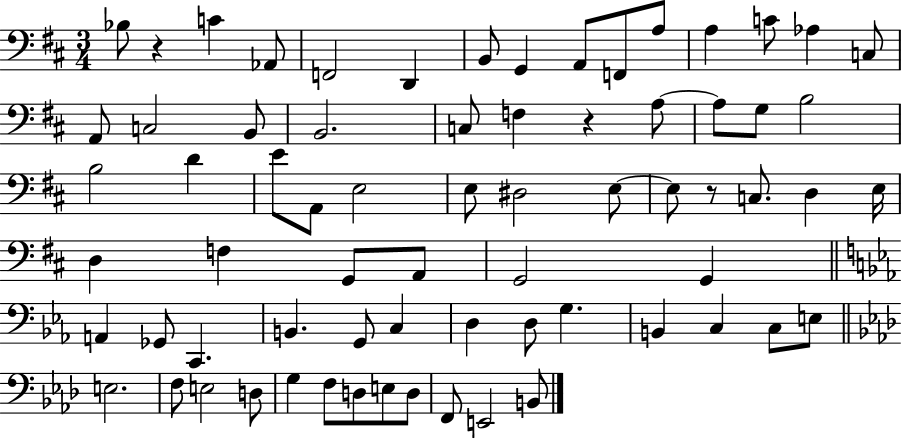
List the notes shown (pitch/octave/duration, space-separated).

Bb3/e R/q C4/q Ab2/e F2/h D2/q B2/e G2/q A2/e F2/e A3/e A3/q C4/e Ab3/q C3/e A2/e C3/h B2/e B2/h. C3/e F3/q R/q A3/e A3/e G3/e B3/h B3/h D4/q E4/e A2/e E3/h E3/e D#3/h E3/e E3/e R/e C3/e. D3/q E3/s D3/q F3/q G2/e A2/e G2/h G2/q A2/q Gb2/e C2/q. B2/q. G2/e C3/q D3/q D3/e G3/q. B2/q C3/q C3/e E3/e E3/h. F3/e E3/h D3/e G3/q F3/e D3/e E3/e D3/e F2/e E2/h B2/e